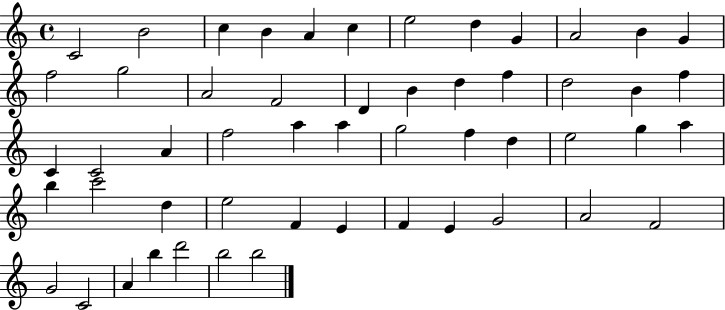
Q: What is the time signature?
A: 4/4